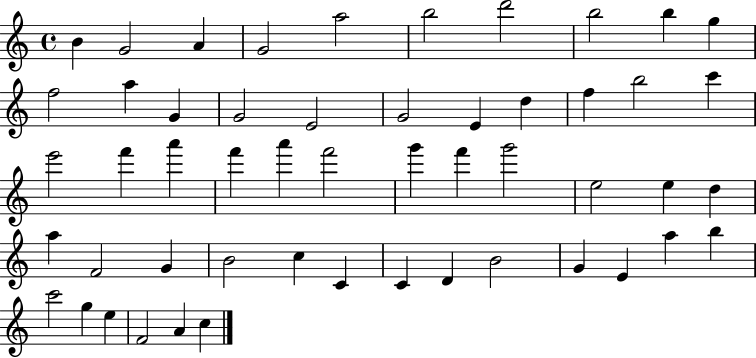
B4/q G4/h A4/q G4/h A5/h B5/h D6/h B5/h B5/q G5/q F5/h A5/q G4/q G4/h E4/h G4/h E4/q D5/q F5/q B5/h C6/q E6/h F6/q A6/q F6/q A6/q F6/h G6/q F6/q G6/h E5/h E5/q D5/q A5/q F4/h G4/q B4/h C5/q C4/q C4/q D4/q B4/h G4/q E4/q A5/q B5/q C6/h G5/q E5/q F4/h A4/q C5/q